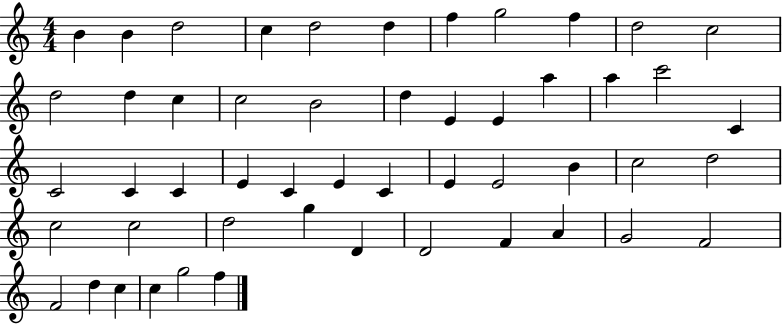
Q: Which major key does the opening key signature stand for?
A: C major